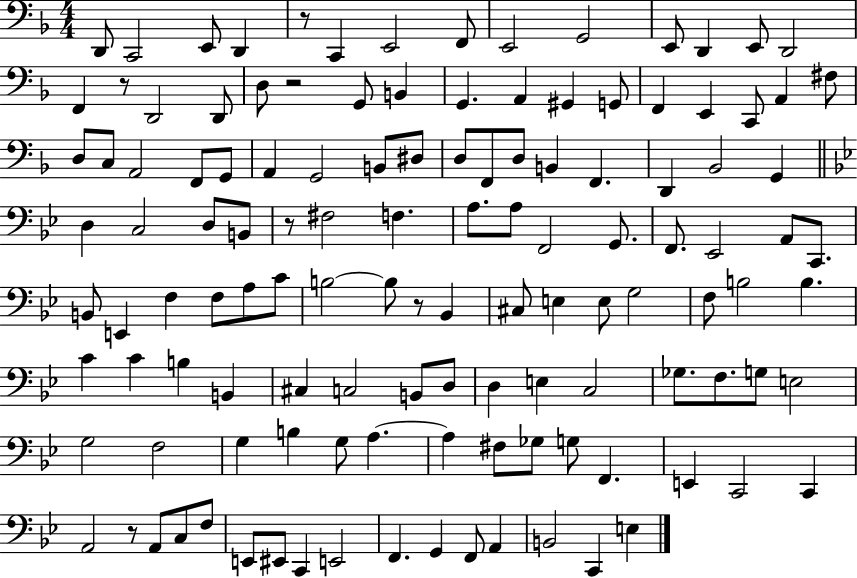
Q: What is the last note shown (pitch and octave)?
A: E3